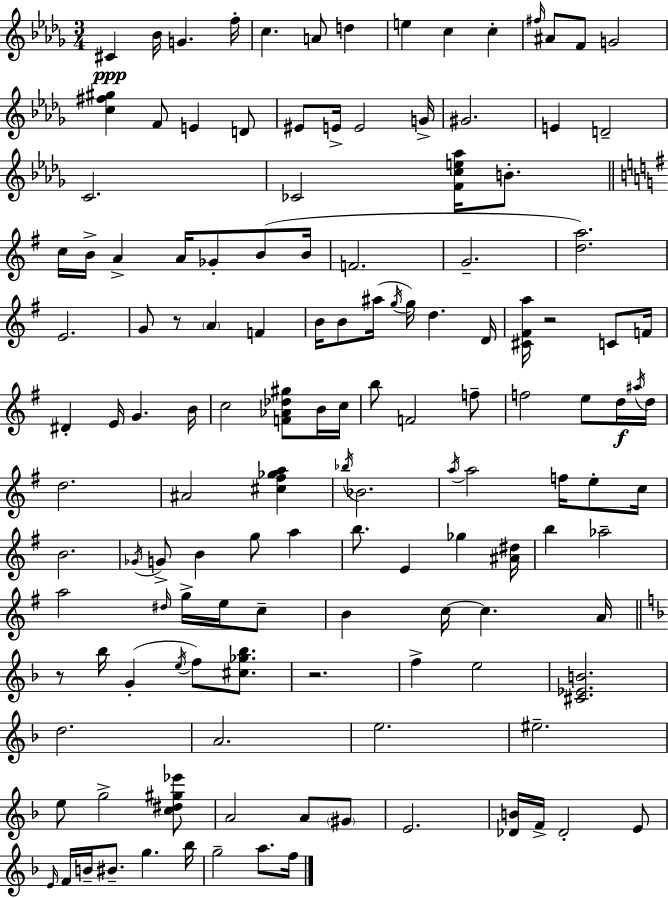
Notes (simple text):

C#4/q Bb4/s G4/q. F5/s C5/q. A4/e D5/q E5/q C5/q C5/q {F#5/s} A#4/e F4/e G4/h [C5,F#5,G#5]/q F4/e E4/q D4/e E#4/e E4/s E4/h G4/s G#4/h. E4/q D4/h C4/h. Cb4/h [F4,C5,E5,Ab5]/s B4/e. C5/s B4/s A4/q A4/s Gb4/e B4/e B4/s F4/h. G4/h. [D5,A5]/h. E4/h. G4/e R/e A4/q F4/q B4/s B4/e A#5/s {G5/s} G5/s D5/q. D4/s [C#4,F#4,A5]/s R/h C4/e F4/s D#4/q E4/s G4/q. B4/s C5/h [F4,Ab4,Db5,G#5]/e B4/s C5/s B5/e F4/h F5/e F5/h E5/e D5/s {A#5/s} D5/s D5/h. A#4/h [C#5,F#5,Gb5,A5]/q {Bb5/s} Bb4/h. {A5/s} A5/h F5/s E5/e C5/s B4/h. {Gb4/s} G4/e B4/q G5/e A5/q B5/e. E4/q Gb5/q [A#4,D#5]/s B5/q Ab5/h A5/h {D#5/s} G5/s E5/s C5/e B4/q C5/s C5/q. A4/s R/e Bb5/s G4/q {E5/s} F5/e [C#5,Gb5,Bb5]/e. R/h. F5/q E5/h [C#4,Eb4,B4]/h. D5/h. A4/h. E5/h. E#5/h. E5/e G5/h [C5,D#5,G#5,Eb6]/e A4/h A4/e G#4/e E4/h. [Db4,B4]/s F4/s Db4/h E4/e {E4/s} F4/s B4/s B#4/e. G5/q. Bb5/s G5/h A5/e. F5/s